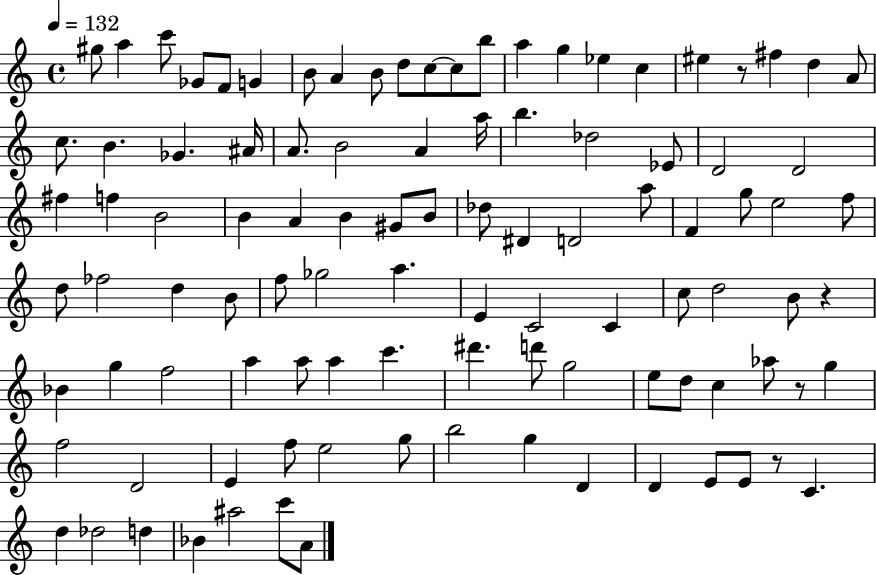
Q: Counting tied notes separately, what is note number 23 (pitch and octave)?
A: B4